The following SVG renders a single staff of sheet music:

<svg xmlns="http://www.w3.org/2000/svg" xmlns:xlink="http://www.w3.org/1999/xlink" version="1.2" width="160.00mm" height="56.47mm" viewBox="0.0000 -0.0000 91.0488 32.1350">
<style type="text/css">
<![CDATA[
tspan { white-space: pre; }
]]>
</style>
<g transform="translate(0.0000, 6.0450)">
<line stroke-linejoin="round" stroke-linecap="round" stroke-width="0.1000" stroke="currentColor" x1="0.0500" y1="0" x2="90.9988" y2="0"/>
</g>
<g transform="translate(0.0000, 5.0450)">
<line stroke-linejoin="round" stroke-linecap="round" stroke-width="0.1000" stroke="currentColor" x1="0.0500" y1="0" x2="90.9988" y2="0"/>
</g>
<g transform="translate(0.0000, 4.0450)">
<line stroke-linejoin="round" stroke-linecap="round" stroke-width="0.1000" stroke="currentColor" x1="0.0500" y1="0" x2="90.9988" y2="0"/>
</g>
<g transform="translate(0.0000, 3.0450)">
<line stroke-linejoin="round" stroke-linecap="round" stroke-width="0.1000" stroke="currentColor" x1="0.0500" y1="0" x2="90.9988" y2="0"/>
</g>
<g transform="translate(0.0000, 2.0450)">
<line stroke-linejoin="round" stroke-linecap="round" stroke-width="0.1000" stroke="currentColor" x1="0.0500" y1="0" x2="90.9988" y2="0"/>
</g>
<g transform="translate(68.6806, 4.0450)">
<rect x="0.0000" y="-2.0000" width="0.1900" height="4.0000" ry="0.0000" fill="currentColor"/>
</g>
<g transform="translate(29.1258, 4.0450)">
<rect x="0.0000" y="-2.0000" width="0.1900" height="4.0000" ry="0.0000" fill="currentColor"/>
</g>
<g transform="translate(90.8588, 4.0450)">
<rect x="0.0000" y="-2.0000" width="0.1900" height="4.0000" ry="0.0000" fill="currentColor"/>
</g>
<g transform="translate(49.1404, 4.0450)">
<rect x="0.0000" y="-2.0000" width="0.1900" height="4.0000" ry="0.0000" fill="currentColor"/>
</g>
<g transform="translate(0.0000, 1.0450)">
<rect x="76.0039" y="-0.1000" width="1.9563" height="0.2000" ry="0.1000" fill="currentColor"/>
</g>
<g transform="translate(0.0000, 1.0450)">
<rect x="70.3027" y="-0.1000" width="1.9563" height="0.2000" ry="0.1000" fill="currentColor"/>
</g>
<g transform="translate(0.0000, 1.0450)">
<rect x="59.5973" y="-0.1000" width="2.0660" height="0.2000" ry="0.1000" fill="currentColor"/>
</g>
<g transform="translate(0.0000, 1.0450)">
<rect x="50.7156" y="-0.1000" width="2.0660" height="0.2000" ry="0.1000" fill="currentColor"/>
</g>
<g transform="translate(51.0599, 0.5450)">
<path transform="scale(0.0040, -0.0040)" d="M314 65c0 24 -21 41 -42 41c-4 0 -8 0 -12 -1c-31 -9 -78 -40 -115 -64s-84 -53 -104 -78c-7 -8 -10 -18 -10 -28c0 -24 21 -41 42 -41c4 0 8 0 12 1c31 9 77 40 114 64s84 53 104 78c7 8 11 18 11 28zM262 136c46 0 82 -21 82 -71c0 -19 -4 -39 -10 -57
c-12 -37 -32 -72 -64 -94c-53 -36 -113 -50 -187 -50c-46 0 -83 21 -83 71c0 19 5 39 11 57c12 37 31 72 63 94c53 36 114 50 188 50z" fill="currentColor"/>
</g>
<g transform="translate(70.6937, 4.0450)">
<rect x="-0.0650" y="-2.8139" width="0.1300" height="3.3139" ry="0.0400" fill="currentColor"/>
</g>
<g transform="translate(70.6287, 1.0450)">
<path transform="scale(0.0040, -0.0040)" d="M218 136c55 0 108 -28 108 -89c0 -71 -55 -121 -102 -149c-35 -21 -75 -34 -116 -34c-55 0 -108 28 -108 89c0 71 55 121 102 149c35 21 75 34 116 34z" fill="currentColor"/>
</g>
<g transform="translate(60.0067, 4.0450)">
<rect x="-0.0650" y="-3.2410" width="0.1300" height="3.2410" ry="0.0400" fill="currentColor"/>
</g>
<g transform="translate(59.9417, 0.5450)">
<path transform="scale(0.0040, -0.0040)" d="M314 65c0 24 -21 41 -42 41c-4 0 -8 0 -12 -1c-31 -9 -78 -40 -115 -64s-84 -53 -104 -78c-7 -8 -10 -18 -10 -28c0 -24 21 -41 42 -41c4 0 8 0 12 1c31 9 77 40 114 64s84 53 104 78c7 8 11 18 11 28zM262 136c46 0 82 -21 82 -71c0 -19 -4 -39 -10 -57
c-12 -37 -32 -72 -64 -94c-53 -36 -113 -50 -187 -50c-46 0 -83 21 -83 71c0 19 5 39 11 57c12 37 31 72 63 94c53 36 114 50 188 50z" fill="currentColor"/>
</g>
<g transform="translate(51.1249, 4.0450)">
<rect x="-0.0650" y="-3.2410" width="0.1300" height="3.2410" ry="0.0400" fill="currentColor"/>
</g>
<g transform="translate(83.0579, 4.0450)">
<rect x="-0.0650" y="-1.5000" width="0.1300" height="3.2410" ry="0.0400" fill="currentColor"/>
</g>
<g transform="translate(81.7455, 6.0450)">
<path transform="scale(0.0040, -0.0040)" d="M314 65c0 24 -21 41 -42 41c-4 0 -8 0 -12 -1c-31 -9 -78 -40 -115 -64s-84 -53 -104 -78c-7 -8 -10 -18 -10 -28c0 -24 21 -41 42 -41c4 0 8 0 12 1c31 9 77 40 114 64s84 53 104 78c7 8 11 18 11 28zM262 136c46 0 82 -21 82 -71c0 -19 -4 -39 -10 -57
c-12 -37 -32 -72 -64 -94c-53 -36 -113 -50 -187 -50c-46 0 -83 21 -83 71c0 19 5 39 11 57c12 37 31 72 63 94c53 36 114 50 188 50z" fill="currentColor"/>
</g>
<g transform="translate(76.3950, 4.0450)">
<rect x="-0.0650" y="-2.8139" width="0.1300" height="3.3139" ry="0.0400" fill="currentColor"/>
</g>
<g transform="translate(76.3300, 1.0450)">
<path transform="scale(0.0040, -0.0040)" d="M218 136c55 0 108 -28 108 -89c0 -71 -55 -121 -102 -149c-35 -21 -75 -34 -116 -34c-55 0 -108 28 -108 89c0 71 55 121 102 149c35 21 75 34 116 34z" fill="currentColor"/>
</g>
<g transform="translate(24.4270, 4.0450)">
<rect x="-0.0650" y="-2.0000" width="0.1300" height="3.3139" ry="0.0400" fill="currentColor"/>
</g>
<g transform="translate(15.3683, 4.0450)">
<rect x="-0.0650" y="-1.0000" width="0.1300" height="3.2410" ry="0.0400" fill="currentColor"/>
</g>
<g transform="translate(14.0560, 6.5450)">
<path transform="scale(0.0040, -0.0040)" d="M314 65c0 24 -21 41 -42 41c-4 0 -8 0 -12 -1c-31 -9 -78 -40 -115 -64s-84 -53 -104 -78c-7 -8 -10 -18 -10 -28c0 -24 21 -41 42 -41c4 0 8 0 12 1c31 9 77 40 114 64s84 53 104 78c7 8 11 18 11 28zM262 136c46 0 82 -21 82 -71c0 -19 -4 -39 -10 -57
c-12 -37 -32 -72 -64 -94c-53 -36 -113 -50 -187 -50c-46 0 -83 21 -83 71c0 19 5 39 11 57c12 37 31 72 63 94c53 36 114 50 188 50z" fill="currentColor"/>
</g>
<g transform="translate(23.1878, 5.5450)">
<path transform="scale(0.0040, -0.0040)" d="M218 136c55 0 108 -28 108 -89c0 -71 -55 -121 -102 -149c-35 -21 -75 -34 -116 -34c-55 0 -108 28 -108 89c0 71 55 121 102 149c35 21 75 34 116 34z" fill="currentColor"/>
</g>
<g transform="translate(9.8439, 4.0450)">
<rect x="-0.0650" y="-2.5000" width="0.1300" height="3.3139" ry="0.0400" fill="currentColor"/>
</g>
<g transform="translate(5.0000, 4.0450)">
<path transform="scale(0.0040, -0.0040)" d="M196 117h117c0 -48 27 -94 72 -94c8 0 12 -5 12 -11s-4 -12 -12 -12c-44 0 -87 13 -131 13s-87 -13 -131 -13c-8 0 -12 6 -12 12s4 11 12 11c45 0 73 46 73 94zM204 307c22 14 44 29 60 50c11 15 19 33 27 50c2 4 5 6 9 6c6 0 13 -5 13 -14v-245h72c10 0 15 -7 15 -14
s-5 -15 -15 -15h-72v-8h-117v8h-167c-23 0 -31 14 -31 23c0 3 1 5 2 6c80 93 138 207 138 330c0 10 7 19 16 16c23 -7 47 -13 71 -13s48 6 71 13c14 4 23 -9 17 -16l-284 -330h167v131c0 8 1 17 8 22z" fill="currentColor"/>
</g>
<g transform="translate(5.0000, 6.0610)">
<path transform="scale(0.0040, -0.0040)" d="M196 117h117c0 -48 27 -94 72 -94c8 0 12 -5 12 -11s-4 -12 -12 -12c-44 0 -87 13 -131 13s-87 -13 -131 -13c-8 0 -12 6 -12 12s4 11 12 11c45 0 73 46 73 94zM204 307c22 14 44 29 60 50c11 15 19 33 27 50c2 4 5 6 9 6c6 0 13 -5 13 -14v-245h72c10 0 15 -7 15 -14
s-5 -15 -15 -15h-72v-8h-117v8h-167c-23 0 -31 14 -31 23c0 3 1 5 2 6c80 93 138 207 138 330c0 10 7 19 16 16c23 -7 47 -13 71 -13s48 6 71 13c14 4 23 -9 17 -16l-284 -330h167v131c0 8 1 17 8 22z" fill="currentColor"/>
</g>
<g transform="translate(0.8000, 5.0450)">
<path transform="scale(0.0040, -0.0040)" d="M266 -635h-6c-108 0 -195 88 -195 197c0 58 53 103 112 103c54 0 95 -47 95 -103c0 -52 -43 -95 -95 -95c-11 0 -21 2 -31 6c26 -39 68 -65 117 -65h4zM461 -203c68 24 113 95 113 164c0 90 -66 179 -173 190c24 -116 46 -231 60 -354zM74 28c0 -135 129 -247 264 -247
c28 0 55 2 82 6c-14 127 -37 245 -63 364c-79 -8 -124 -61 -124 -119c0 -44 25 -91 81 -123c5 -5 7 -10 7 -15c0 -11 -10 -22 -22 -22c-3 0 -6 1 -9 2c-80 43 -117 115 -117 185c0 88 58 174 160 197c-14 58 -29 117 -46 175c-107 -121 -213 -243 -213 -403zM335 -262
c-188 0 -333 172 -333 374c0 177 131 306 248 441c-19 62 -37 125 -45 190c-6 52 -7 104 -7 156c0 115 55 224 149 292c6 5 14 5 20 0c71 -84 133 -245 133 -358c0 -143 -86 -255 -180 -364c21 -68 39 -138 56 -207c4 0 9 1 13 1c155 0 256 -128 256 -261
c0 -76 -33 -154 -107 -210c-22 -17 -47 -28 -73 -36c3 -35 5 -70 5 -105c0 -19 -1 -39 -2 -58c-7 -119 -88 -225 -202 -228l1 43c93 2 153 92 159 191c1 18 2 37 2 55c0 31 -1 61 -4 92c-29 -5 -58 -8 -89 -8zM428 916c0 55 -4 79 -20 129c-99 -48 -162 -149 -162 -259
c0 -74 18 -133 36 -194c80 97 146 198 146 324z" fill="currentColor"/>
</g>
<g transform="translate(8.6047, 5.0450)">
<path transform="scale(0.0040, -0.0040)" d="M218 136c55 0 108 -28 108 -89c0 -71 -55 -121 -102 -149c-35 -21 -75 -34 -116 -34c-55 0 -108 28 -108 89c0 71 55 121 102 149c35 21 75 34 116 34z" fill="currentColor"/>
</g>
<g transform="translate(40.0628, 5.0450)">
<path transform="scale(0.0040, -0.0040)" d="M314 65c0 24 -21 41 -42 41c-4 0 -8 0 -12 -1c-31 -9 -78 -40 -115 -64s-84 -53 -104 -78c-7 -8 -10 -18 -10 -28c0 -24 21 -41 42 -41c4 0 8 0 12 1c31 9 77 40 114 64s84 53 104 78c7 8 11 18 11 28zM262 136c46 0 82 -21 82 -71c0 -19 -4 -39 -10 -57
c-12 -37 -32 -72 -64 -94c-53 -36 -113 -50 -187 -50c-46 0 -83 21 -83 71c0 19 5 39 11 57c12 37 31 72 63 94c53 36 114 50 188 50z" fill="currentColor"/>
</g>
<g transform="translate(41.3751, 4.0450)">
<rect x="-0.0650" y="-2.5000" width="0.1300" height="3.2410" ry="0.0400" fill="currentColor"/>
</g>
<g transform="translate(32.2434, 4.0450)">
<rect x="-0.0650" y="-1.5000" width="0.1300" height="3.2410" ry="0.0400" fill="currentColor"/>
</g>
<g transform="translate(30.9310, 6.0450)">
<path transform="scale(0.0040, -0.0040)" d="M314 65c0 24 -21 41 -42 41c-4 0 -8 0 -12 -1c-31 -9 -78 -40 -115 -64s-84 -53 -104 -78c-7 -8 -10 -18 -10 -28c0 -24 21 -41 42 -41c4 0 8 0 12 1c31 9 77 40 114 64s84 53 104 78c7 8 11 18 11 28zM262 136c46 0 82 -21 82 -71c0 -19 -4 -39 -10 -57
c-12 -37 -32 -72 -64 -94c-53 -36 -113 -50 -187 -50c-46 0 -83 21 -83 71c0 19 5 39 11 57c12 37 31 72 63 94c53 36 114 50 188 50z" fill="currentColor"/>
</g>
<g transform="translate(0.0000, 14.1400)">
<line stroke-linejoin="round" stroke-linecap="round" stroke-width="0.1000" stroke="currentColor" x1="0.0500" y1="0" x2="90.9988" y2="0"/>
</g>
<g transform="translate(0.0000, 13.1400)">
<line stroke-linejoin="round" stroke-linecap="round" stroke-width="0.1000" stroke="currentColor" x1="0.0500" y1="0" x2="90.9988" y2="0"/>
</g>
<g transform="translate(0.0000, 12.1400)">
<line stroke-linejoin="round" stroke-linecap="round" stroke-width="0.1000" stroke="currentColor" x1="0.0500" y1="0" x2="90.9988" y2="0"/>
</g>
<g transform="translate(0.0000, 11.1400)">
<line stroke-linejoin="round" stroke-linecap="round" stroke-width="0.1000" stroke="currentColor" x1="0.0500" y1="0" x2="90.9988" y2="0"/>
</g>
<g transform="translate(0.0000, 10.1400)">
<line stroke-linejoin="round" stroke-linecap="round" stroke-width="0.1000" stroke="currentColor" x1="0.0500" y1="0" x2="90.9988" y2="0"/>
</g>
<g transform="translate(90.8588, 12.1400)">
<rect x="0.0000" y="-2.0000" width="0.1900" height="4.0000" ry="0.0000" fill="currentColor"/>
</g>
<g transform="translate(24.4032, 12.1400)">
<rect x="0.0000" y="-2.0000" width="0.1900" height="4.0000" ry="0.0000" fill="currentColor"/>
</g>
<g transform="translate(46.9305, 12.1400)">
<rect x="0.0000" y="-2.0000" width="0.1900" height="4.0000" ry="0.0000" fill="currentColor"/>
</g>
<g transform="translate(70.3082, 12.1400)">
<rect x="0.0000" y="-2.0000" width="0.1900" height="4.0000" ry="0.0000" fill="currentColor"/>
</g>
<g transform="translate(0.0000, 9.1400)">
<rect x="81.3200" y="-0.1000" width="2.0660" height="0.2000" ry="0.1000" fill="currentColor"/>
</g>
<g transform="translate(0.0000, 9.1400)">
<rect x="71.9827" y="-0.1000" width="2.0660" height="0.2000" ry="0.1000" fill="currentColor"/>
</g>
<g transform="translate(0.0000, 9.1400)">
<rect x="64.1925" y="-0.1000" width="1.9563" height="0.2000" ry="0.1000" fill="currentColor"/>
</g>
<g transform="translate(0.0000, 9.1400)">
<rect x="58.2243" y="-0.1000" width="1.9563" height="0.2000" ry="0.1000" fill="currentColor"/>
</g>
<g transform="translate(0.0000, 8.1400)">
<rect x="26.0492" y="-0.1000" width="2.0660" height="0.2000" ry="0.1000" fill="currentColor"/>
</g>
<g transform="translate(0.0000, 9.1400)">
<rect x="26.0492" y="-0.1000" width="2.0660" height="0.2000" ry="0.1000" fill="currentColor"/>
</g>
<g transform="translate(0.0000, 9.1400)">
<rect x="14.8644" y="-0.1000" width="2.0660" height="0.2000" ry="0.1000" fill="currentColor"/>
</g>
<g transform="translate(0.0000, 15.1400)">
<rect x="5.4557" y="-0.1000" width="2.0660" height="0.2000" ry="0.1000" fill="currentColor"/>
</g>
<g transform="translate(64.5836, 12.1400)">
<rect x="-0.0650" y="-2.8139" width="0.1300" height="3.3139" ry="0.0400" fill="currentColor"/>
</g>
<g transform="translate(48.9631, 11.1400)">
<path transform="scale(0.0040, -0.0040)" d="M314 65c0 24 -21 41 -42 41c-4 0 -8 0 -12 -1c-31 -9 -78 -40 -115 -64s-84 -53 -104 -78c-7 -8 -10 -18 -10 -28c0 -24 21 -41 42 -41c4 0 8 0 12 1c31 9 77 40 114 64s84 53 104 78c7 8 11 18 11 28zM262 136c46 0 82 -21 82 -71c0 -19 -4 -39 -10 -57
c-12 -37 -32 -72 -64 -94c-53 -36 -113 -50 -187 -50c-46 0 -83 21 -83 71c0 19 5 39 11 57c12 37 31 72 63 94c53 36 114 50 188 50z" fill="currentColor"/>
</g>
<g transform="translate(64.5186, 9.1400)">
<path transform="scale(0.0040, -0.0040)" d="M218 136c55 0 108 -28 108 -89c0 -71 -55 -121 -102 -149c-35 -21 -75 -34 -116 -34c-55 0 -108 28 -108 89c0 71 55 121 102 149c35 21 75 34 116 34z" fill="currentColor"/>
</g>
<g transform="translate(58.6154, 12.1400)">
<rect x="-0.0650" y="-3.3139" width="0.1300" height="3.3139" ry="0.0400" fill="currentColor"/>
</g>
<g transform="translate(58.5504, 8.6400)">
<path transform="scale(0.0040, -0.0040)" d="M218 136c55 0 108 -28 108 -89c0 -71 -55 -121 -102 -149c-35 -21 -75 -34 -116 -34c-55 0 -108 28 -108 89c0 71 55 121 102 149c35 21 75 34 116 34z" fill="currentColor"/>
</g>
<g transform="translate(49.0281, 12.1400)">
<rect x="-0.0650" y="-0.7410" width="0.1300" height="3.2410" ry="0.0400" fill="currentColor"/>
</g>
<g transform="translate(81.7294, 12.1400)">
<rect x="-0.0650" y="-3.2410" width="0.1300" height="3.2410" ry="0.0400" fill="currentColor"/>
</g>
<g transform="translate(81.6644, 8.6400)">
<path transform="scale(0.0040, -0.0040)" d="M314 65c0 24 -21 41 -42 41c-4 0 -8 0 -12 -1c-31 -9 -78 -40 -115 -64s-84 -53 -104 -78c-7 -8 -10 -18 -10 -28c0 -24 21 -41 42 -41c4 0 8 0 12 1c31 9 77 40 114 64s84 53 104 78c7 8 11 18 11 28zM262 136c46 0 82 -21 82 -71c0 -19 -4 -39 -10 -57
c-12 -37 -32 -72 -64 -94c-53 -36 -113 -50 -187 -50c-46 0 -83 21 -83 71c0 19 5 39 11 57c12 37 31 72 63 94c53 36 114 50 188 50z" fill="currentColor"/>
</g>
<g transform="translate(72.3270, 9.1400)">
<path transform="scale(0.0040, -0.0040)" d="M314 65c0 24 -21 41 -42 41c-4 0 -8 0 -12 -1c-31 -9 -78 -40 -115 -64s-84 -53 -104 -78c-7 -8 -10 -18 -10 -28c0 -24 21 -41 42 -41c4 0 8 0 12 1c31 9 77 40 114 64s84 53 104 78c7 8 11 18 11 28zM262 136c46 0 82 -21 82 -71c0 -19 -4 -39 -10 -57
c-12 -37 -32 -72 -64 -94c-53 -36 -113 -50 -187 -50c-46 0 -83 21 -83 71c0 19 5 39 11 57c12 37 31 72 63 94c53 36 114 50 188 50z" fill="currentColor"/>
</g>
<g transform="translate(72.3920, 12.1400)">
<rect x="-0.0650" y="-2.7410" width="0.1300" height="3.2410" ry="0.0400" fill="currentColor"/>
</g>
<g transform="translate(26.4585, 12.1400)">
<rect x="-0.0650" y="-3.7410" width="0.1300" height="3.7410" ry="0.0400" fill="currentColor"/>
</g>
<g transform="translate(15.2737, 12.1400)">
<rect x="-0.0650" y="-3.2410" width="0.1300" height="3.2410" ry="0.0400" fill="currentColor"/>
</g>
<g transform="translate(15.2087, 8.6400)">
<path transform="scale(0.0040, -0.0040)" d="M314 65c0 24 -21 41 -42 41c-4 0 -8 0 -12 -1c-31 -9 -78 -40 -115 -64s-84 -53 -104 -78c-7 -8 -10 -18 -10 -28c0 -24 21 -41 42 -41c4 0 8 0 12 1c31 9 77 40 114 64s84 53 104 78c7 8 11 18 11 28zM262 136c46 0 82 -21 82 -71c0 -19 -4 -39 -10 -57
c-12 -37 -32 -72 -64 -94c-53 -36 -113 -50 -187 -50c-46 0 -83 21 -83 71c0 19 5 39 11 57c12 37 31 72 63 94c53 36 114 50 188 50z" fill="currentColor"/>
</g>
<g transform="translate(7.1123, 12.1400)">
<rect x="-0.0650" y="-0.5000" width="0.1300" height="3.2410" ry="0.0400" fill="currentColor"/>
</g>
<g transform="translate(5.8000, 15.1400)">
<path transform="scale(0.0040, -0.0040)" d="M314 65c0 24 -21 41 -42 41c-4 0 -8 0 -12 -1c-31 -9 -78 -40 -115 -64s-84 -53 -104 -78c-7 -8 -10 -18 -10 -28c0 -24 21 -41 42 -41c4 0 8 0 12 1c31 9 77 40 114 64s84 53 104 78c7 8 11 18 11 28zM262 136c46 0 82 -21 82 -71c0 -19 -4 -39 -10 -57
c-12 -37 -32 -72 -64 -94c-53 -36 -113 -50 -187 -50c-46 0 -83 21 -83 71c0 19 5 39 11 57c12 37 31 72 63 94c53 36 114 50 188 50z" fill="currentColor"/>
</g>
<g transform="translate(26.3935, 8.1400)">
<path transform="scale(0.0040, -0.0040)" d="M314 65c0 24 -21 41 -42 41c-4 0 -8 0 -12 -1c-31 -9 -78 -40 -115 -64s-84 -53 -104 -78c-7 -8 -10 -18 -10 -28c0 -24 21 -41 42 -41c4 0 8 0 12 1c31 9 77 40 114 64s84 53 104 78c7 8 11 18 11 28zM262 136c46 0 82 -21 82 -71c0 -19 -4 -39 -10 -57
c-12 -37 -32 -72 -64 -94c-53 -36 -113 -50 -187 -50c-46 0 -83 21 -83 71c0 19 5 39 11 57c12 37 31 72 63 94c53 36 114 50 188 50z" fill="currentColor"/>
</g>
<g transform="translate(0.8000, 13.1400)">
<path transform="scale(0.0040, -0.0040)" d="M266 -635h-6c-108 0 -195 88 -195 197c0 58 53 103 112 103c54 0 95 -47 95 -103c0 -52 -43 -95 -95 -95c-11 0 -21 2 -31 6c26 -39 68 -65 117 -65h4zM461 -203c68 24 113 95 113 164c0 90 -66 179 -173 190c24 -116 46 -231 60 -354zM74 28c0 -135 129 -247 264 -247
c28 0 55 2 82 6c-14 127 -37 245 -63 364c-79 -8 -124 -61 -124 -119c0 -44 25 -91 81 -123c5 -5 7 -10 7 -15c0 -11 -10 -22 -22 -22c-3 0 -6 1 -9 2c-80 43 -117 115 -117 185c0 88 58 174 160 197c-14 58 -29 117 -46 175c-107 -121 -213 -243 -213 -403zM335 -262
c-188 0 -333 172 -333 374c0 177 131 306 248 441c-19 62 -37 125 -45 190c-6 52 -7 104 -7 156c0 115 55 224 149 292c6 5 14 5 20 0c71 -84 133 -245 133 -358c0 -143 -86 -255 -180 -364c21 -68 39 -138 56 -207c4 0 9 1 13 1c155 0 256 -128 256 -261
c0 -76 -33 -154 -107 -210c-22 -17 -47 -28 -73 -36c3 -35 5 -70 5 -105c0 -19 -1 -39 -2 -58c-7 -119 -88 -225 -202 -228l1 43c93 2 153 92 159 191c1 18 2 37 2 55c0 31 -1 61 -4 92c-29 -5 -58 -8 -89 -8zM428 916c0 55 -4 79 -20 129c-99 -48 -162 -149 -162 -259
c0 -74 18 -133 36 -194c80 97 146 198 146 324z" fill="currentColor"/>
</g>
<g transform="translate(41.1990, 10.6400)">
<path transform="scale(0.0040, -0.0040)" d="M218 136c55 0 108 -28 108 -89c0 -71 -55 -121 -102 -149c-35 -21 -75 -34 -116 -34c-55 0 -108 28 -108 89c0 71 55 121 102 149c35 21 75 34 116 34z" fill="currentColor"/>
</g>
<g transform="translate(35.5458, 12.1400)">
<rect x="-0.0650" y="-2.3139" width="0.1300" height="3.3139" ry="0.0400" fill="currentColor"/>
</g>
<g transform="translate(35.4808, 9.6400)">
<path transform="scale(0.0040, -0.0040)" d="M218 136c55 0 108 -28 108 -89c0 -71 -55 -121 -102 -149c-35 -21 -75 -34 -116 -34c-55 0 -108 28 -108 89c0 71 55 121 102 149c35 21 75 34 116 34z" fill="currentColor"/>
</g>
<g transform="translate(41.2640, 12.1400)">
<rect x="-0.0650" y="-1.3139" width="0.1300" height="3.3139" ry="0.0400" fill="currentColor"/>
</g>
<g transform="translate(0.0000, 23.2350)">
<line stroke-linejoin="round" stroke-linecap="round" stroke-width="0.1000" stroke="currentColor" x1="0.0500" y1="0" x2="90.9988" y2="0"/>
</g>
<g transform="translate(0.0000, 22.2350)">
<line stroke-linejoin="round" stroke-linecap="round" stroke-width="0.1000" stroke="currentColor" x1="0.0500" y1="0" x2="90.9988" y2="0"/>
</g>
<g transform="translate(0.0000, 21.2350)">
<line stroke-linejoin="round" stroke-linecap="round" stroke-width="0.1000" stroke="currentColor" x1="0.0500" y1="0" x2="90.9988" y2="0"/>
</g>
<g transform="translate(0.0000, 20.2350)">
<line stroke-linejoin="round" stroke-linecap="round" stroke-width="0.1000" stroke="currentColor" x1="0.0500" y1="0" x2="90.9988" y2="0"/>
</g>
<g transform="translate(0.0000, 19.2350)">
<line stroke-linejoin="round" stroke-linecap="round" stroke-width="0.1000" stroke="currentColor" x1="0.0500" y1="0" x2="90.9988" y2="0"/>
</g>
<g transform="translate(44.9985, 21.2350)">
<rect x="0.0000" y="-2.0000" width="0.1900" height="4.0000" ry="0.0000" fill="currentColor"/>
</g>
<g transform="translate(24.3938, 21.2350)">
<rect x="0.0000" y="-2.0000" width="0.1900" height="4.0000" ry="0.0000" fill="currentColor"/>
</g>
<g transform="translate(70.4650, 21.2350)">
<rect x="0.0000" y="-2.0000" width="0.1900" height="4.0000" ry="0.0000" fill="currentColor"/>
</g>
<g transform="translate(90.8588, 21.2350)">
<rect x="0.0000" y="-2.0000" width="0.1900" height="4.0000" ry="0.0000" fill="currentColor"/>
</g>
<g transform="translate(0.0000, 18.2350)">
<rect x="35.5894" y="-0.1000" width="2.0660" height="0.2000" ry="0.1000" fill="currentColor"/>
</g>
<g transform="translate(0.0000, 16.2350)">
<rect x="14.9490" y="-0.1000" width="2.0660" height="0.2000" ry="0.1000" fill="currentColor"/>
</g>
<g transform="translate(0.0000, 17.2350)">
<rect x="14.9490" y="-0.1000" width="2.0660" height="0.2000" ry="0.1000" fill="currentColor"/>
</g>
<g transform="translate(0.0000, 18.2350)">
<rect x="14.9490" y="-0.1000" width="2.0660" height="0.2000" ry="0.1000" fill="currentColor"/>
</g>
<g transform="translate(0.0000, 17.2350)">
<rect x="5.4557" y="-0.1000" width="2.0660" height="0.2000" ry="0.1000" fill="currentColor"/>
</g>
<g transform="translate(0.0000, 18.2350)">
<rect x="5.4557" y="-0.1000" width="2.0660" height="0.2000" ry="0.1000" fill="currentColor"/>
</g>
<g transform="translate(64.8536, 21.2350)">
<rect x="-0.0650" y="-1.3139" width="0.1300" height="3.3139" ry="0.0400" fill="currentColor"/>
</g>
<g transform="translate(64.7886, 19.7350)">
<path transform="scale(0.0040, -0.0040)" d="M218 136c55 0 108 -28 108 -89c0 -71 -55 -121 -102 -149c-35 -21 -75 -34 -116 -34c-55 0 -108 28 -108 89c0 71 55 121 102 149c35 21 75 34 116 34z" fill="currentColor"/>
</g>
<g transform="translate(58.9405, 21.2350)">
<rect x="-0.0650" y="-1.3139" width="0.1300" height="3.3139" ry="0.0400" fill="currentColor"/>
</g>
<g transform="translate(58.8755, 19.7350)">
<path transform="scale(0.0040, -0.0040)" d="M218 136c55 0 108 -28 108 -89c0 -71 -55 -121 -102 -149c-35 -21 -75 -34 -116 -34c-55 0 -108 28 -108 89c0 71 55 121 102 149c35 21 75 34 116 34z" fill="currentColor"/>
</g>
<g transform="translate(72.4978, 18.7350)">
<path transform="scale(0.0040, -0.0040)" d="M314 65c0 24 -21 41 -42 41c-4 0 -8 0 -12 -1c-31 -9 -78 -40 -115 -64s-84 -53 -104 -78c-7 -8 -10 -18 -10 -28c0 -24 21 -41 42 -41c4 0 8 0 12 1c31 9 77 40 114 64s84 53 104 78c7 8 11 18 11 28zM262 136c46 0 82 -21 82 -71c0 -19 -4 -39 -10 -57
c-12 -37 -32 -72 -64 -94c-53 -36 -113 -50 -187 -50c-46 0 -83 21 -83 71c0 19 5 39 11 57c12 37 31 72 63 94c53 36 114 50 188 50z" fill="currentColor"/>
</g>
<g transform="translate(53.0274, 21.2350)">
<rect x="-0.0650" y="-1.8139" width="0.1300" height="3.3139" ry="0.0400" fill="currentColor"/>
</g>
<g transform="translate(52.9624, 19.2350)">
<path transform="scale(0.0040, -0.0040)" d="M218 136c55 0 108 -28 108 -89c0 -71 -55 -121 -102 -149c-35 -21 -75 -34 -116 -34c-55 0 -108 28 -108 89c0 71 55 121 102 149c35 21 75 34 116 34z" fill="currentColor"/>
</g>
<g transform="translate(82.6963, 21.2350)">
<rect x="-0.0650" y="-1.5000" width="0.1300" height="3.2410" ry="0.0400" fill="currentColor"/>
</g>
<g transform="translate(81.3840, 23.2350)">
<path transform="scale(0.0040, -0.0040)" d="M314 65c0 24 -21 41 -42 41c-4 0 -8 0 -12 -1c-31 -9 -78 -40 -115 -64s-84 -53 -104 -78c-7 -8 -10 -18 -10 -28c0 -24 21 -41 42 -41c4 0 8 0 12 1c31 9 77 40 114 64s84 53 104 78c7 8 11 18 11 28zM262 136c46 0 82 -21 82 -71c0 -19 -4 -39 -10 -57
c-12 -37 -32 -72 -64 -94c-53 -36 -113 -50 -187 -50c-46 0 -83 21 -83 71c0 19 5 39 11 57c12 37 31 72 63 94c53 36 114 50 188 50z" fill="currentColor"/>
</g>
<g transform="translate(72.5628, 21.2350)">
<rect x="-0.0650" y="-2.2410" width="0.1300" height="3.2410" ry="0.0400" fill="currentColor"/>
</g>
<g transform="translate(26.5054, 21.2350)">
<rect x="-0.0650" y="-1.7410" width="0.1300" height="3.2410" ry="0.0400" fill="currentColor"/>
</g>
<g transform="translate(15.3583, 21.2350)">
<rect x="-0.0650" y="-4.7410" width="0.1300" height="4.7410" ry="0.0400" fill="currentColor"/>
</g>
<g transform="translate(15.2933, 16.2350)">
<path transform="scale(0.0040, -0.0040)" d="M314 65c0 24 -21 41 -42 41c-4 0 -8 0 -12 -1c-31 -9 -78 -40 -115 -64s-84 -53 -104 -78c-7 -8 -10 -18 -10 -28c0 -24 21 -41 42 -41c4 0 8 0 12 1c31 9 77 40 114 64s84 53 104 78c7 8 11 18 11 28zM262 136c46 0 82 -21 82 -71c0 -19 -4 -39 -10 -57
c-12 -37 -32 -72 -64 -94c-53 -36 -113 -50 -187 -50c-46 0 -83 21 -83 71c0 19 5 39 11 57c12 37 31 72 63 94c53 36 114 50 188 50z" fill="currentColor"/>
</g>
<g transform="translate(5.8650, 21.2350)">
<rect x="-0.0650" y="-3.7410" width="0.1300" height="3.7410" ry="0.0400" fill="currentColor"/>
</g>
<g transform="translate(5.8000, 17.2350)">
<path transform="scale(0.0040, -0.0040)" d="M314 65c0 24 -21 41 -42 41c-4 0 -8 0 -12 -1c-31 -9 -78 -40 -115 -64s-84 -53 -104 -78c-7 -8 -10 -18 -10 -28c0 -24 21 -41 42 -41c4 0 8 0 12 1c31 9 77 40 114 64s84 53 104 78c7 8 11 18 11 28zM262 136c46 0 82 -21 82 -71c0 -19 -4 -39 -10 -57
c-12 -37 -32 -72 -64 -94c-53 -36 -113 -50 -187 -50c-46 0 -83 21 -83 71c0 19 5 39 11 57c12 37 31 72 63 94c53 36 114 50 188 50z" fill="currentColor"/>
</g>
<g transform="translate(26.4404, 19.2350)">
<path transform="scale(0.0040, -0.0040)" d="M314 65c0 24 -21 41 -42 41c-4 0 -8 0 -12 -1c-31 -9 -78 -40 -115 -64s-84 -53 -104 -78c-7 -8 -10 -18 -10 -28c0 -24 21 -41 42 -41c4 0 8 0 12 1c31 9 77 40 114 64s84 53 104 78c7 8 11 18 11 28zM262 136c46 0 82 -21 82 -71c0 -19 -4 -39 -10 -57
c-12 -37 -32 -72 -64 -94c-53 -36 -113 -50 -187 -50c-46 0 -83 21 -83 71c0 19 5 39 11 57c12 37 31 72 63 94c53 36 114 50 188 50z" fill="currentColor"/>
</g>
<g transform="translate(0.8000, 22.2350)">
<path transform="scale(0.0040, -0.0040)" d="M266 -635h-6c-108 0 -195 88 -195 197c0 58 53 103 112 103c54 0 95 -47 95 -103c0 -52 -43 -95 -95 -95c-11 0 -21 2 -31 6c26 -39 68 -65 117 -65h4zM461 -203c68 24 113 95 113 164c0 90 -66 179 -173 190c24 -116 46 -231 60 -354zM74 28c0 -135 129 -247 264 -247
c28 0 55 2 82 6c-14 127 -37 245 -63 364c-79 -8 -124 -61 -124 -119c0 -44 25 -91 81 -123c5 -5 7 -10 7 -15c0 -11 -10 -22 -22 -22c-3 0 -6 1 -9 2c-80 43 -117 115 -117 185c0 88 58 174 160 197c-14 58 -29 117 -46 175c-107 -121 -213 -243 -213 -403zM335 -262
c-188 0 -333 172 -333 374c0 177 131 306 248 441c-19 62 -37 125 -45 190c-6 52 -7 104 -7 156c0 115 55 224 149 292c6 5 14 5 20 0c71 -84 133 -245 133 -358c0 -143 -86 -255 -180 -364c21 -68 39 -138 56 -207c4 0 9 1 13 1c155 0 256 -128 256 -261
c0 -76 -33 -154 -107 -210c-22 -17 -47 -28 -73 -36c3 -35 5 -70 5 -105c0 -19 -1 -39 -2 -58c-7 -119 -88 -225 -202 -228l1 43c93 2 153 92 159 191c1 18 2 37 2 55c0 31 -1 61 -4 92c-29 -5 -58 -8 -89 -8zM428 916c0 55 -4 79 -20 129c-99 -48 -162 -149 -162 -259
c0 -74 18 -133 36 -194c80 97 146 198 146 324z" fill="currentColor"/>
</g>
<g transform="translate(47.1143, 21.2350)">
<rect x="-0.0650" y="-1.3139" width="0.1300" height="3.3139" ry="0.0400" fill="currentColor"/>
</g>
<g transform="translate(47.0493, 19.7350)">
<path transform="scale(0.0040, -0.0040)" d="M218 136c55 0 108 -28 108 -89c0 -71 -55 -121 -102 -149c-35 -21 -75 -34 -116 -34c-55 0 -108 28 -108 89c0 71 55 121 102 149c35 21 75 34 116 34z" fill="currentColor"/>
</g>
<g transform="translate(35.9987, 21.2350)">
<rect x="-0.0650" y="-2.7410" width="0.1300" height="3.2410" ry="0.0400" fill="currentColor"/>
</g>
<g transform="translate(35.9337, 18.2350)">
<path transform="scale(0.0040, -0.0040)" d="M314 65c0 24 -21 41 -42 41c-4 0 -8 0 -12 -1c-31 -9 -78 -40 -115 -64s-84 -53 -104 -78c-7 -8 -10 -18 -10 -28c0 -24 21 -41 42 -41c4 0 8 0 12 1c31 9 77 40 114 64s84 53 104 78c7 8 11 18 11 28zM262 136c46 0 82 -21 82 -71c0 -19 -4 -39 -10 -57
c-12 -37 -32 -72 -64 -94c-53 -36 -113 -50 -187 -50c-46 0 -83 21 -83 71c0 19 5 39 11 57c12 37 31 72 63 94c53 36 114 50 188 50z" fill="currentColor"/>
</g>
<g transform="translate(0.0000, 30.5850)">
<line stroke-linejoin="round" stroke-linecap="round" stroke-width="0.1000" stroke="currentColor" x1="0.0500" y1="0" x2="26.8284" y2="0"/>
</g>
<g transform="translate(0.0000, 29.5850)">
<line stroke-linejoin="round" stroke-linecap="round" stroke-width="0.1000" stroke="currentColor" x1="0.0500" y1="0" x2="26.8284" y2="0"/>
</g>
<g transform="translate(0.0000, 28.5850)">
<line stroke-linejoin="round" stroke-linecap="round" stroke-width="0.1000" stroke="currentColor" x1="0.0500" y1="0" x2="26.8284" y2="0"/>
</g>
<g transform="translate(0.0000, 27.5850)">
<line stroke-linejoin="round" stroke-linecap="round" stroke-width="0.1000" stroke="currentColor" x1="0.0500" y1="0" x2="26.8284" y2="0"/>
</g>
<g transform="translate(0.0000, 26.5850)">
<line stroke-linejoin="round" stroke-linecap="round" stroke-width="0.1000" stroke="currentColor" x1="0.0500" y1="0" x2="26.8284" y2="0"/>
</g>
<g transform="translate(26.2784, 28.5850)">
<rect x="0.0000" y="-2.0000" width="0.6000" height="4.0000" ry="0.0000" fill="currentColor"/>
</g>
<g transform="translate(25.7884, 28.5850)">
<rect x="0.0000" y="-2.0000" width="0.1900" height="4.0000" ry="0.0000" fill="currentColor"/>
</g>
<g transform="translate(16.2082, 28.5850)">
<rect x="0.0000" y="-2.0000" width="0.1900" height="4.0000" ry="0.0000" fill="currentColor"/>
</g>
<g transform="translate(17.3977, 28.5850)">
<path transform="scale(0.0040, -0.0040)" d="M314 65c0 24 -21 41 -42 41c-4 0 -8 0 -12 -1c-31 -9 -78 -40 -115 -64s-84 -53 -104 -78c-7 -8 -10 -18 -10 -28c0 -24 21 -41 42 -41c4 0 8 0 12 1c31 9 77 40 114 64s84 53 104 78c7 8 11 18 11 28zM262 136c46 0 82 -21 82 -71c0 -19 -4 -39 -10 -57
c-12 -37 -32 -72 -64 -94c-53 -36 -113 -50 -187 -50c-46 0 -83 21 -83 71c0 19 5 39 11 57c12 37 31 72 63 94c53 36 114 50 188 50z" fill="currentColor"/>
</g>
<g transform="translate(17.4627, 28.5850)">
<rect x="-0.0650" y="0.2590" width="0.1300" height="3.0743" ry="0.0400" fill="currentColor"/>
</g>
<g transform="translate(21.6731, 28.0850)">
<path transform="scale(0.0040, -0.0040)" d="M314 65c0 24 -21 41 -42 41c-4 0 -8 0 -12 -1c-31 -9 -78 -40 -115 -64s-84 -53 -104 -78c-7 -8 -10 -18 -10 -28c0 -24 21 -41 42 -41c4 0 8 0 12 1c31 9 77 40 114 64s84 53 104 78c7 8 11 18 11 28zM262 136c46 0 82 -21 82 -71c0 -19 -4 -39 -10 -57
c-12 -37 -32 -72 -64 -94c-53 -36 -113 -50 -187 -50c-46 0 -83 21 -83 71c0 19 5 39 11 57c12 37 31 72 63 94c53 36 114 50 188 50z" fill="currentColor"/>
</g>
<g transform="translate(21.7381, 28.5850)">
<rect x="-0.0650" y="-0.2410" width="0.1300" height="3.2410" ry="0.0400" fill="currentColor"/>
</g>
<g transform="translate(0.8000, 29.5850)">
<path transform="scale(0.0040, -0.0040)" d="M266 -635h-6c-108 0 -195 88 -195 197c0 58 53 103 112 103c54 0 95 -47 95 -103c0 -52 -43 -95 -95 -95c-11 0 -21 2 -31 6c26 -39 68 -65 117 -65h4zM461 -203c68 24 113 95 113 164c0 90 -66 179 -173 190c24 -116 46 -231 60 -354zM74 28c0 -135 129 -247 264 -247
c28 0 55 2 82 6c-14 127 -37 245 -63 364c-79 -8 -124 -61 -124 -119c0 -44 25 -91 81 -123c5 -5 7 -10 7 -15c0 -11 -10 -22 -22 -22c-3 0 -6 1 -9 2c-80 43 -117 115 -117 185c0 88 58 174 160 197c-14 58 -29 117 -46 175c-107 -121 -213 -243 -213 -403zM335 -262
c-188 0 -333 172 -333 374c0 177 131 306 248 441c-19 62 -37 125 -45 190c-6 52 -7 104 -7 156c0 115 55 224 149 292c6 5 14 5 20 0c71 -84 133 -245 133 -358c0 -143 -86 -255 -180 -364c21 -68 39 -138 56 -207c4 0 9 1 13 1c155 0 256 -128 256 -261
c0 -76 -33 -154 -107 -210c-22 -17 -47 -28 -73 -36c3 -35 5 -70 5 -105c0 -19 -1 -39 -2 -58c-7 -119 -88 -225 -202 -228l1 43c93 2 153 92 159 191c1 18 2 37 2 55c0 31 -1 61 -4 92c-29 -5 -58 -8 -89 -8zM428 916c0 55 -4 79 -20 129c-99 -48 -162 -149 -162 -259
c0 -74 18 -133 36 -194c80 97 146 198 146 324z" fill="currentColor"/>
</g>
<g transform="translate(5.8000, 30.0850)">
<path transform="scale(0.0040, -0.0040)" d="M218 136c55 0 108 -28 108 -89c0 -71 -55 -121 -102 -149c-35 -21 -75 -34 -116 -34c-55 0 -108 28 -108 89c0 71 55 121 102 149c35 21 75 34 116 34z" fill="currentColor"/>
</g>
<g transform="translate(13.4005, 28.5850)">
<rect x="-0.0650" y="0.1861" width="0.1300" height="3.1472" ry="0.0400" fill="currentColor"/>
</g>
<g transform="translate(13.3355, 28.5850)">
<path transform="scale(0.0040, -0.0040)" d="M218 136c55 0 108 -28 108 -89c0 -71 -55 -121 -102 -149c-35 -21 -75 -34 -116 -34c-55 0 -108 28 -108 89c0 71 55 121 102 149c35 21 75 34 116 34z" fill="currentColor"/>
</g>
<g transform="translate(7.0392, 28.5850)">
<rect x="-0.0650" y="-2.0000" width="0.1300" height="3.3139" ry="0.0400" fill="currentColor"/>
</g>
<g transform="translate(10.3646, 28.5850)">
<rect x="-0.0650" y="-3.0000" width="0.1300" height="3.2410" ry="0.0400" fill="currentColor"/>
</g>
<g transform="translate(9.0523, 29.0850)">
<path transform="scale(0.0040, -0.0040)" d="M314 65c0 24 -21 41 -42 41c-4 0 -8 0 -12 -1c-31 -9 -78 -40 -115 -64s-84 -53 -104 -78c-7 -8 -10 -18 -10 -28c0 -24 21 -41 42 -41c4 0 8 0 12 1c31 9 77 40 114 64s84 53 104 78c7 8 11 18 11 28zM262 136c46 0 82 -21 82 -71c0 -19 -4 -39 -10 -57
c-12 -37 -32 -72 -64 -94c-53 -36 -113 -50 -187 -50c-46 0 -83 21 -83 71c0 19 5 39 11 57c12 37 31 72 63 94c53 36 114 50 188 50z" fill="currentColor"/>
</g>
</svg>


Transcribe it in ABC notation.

X:1
T:
M:4/4
L:1/8
K:C
G2 D4 F2 | E4 G4 | b4 b4 | a2 a2 E4 |
C4 b4 | c'4 g2 e2 | d4 b2 a2 | a4 b4 |
c'4 e'4 | f4 a4 | e2 f2 e2 e2 | g4 E4 |
F2 A4 B2 | B4 c4 |]